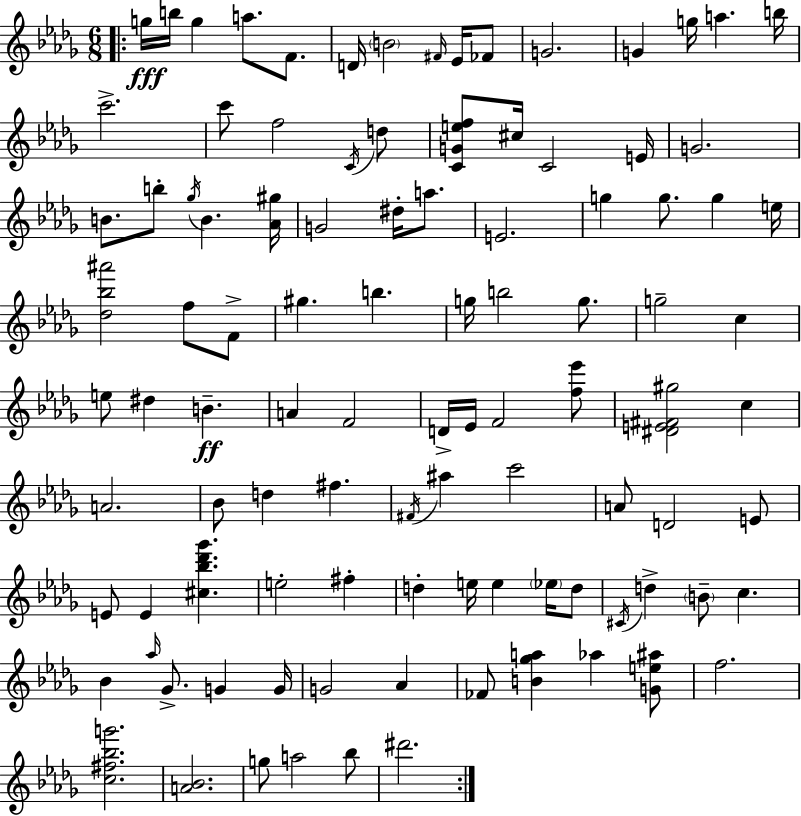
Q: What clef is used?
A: treble